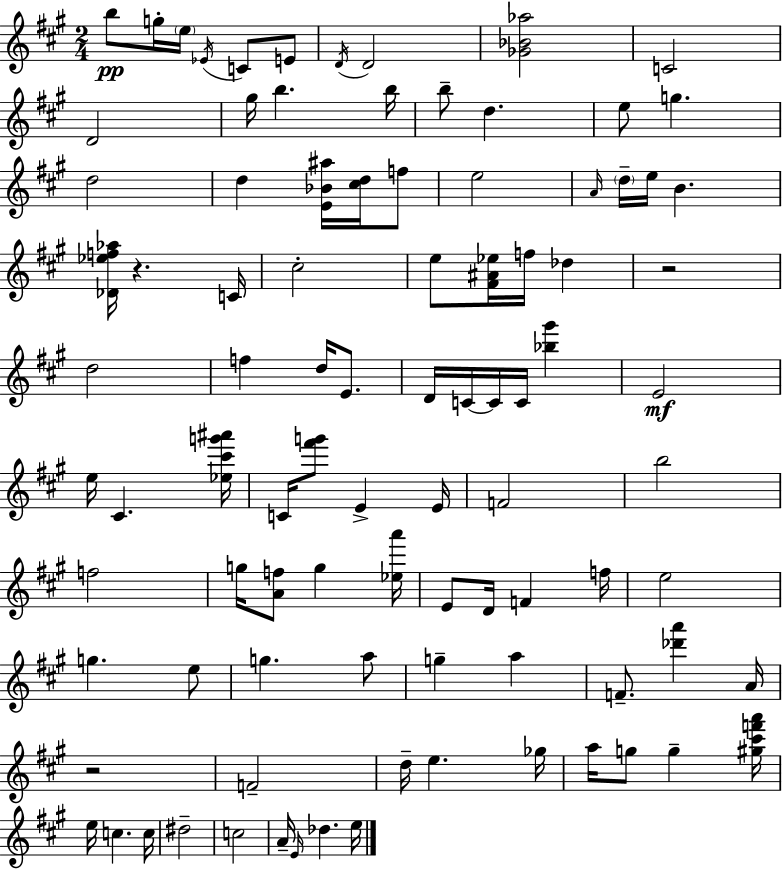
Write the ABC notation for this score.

X:1
T:
M:2/4
L:1/8
K:A
!pp!b .=g/2 e/2 {/_E/2} =C =E | {/D/2} D4 | [_G_B_a]4 | =C4 |
D4 | g/2 b3 b/2 | !tenuto!b d3 | e =g3 |
d4 | d2 [E_B^a]/2 [cd]/2 =f | e4 | {A/2} !tenuto!d/2 e/2 B3 |
[_D_e=f_a]/2 z3 =C/2 | .c4 | e [F^A_e]/2 =f/2 _d2 | z4 |
d4 | =f2 d/2 E3/2 | D/2 =C/2- =C/2 =C/2 [_bg']2 | !mf!E4 |
e/2 C3 [_ec'=g'^a']/2 | =C/2 [f'=g'] !accent!E2 E/2 | =F4 | b4 |
=f4 | =g/2 [A=f] =g2 [_ea']/2 | E D/2 =F2 =f/2 | e4 |
=g3 e | =g3 a | !tenuto!=g2 a2 | !tenuto!=F3/2 [_d'a']2 A/2 |
z4 | !tenuto!=F4 | !tenuto!d/2 e3 _g/2 | a/2 =g !tenuto!=g2 [^gc'=f'a']/2 |
e/2 =c3 =c/2 | !tenuto!^d4 | =c4 | !tenuto!A/2 {E/2} _d3 e/2 |]